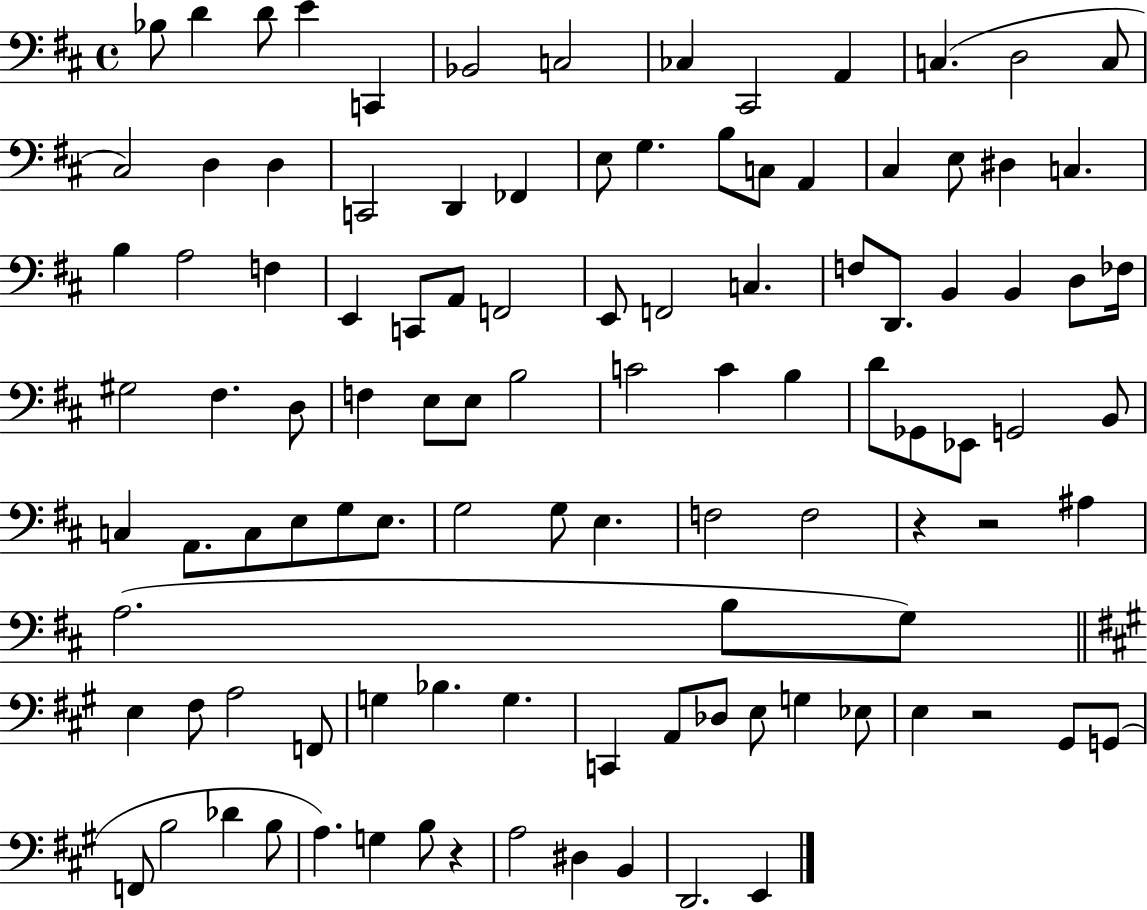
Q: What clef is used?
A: bass